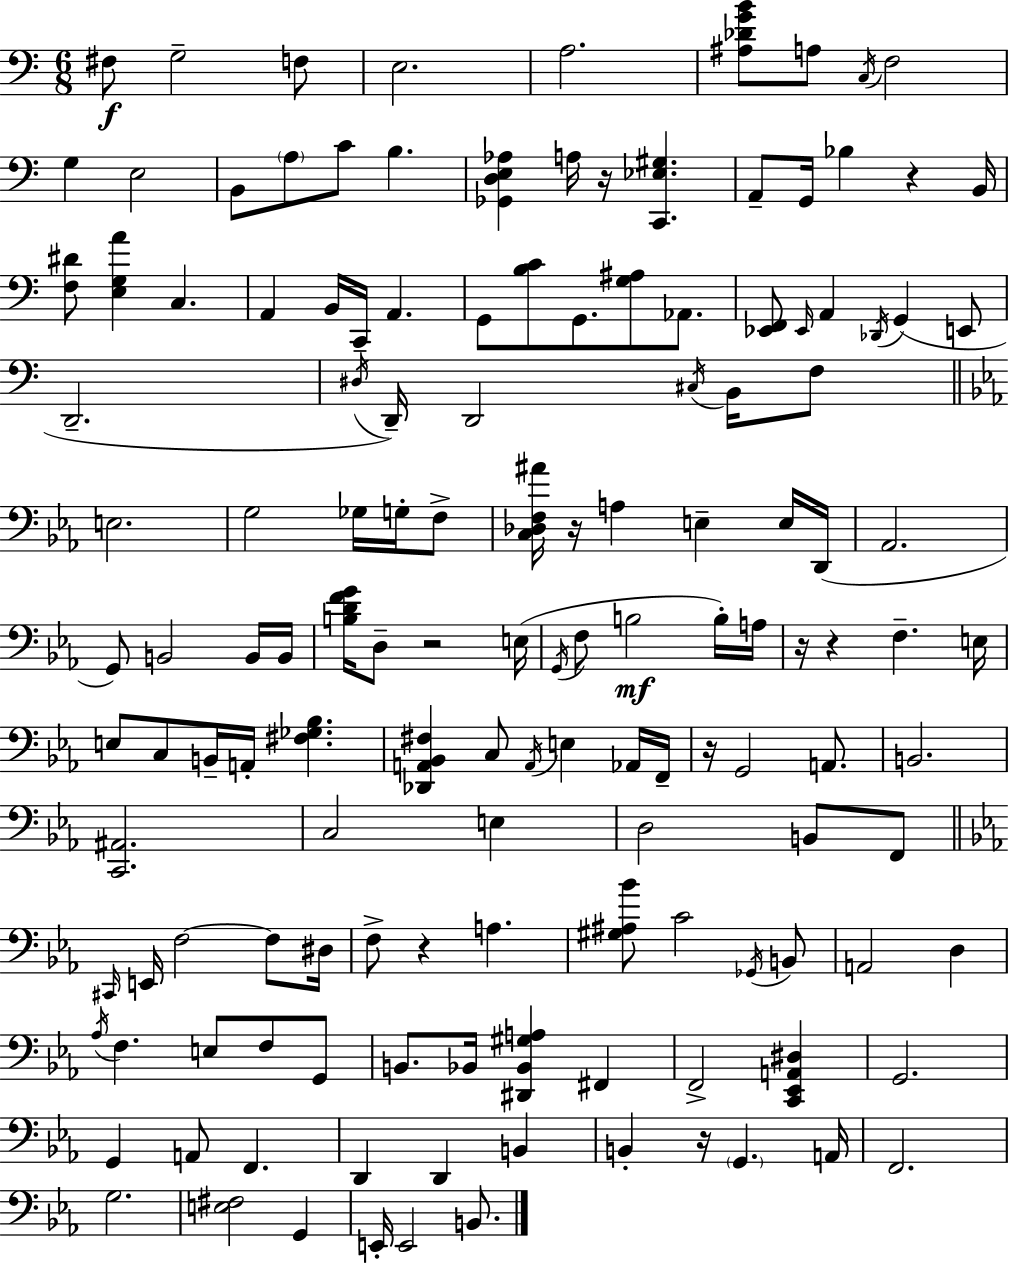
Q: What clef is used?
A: bass